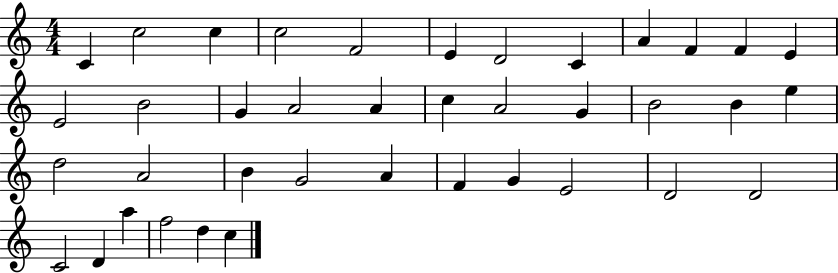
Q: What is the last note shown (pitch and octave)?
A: C5